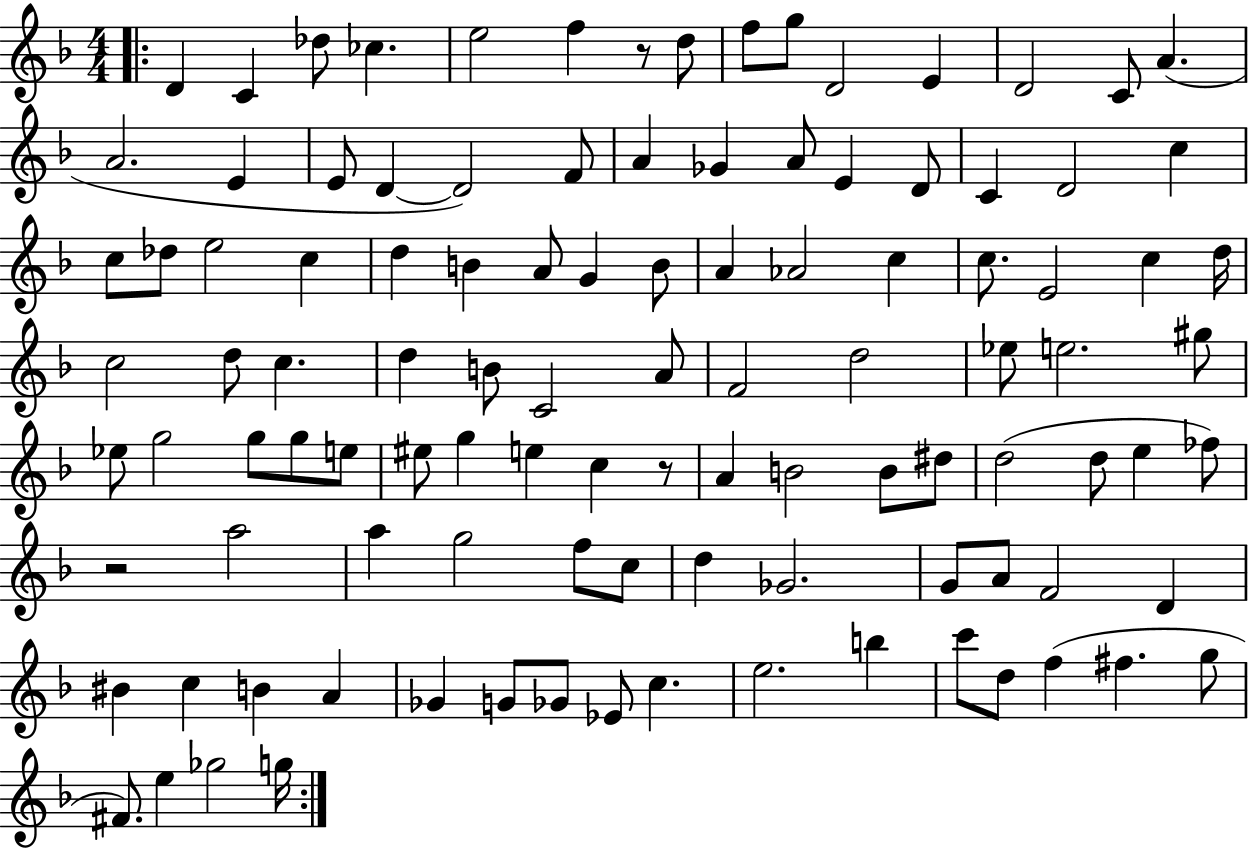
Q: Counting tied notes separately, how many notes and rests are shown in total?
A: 107